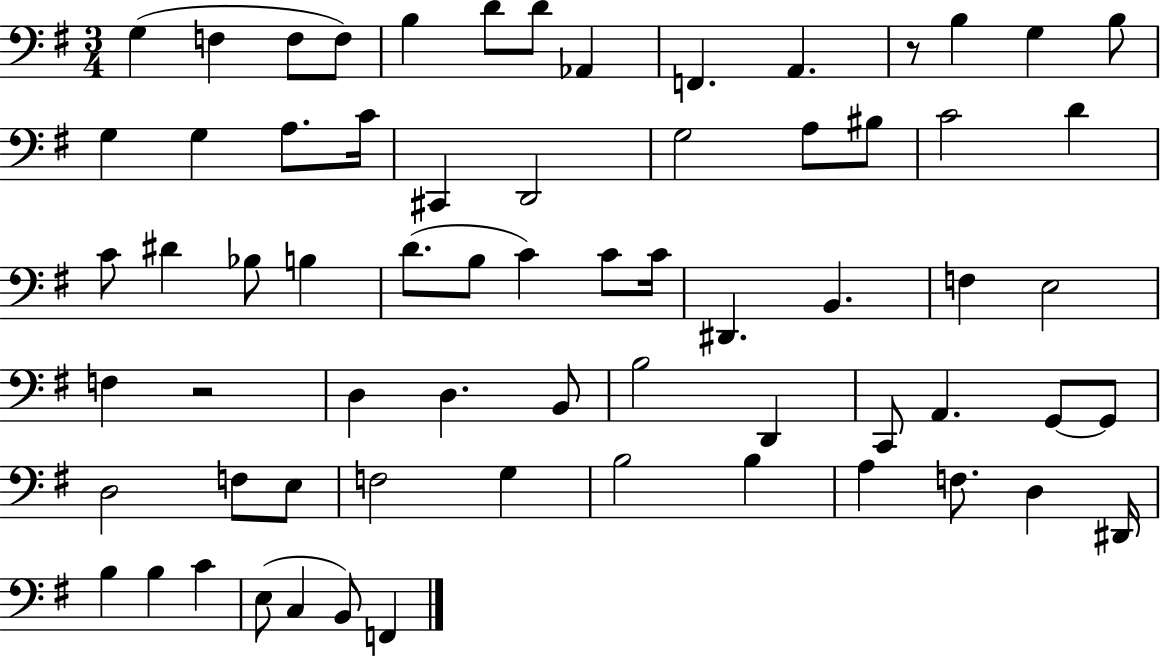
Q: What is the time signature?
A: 3/4